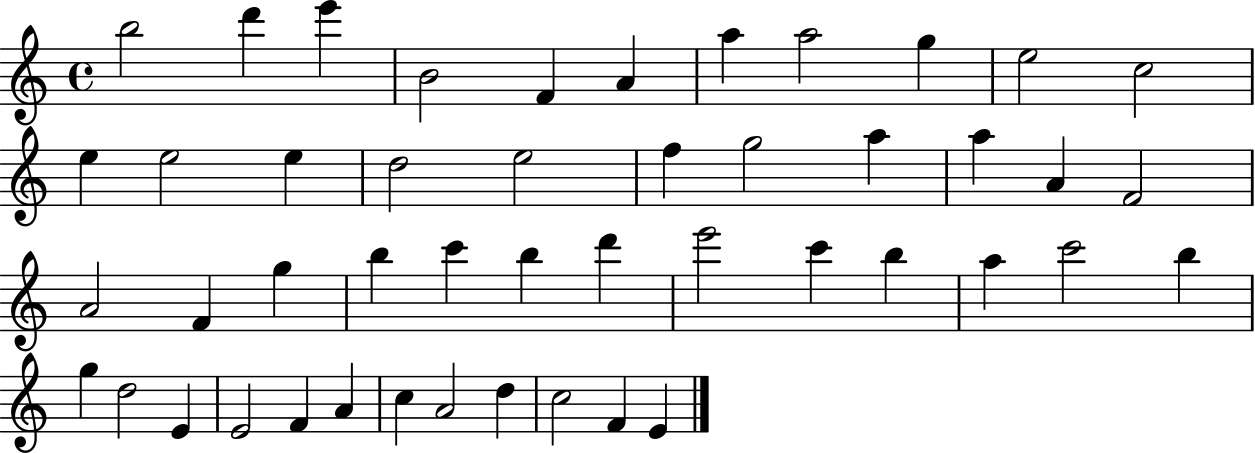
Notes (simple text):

B5/h D6/q E6/q B4/h F4/q A4/q A5/q A5/h G5/q E5/h C5/h E5/q E5/h E5/q D5/h E5/h F5/q G5/h A5/q A5/q A4/q F4/h A4/h F4/q G5/q B5/q C6/q B5/q D6/q E6/h C6/q B5/q A5/q C6/h B5/q G5/q D5/h E4/q E4/h F4/q A4/q C5/q A4/h D5/q C5/h F4/q E4/q